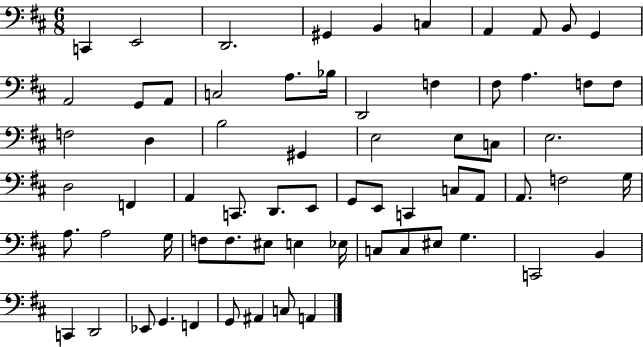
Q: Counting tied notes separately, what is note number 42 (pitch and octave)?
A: A2